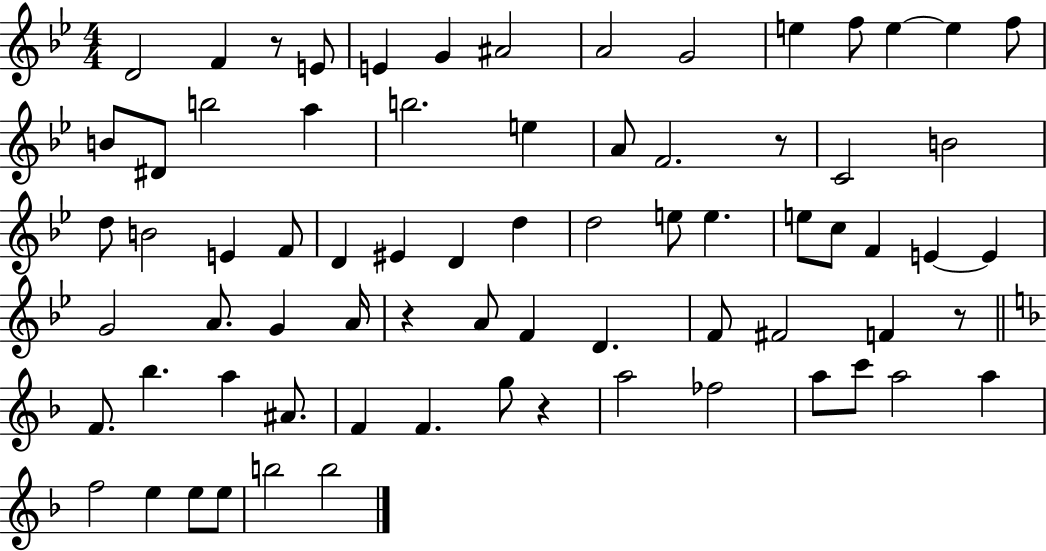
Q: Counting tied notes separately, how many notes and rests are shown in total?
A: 73